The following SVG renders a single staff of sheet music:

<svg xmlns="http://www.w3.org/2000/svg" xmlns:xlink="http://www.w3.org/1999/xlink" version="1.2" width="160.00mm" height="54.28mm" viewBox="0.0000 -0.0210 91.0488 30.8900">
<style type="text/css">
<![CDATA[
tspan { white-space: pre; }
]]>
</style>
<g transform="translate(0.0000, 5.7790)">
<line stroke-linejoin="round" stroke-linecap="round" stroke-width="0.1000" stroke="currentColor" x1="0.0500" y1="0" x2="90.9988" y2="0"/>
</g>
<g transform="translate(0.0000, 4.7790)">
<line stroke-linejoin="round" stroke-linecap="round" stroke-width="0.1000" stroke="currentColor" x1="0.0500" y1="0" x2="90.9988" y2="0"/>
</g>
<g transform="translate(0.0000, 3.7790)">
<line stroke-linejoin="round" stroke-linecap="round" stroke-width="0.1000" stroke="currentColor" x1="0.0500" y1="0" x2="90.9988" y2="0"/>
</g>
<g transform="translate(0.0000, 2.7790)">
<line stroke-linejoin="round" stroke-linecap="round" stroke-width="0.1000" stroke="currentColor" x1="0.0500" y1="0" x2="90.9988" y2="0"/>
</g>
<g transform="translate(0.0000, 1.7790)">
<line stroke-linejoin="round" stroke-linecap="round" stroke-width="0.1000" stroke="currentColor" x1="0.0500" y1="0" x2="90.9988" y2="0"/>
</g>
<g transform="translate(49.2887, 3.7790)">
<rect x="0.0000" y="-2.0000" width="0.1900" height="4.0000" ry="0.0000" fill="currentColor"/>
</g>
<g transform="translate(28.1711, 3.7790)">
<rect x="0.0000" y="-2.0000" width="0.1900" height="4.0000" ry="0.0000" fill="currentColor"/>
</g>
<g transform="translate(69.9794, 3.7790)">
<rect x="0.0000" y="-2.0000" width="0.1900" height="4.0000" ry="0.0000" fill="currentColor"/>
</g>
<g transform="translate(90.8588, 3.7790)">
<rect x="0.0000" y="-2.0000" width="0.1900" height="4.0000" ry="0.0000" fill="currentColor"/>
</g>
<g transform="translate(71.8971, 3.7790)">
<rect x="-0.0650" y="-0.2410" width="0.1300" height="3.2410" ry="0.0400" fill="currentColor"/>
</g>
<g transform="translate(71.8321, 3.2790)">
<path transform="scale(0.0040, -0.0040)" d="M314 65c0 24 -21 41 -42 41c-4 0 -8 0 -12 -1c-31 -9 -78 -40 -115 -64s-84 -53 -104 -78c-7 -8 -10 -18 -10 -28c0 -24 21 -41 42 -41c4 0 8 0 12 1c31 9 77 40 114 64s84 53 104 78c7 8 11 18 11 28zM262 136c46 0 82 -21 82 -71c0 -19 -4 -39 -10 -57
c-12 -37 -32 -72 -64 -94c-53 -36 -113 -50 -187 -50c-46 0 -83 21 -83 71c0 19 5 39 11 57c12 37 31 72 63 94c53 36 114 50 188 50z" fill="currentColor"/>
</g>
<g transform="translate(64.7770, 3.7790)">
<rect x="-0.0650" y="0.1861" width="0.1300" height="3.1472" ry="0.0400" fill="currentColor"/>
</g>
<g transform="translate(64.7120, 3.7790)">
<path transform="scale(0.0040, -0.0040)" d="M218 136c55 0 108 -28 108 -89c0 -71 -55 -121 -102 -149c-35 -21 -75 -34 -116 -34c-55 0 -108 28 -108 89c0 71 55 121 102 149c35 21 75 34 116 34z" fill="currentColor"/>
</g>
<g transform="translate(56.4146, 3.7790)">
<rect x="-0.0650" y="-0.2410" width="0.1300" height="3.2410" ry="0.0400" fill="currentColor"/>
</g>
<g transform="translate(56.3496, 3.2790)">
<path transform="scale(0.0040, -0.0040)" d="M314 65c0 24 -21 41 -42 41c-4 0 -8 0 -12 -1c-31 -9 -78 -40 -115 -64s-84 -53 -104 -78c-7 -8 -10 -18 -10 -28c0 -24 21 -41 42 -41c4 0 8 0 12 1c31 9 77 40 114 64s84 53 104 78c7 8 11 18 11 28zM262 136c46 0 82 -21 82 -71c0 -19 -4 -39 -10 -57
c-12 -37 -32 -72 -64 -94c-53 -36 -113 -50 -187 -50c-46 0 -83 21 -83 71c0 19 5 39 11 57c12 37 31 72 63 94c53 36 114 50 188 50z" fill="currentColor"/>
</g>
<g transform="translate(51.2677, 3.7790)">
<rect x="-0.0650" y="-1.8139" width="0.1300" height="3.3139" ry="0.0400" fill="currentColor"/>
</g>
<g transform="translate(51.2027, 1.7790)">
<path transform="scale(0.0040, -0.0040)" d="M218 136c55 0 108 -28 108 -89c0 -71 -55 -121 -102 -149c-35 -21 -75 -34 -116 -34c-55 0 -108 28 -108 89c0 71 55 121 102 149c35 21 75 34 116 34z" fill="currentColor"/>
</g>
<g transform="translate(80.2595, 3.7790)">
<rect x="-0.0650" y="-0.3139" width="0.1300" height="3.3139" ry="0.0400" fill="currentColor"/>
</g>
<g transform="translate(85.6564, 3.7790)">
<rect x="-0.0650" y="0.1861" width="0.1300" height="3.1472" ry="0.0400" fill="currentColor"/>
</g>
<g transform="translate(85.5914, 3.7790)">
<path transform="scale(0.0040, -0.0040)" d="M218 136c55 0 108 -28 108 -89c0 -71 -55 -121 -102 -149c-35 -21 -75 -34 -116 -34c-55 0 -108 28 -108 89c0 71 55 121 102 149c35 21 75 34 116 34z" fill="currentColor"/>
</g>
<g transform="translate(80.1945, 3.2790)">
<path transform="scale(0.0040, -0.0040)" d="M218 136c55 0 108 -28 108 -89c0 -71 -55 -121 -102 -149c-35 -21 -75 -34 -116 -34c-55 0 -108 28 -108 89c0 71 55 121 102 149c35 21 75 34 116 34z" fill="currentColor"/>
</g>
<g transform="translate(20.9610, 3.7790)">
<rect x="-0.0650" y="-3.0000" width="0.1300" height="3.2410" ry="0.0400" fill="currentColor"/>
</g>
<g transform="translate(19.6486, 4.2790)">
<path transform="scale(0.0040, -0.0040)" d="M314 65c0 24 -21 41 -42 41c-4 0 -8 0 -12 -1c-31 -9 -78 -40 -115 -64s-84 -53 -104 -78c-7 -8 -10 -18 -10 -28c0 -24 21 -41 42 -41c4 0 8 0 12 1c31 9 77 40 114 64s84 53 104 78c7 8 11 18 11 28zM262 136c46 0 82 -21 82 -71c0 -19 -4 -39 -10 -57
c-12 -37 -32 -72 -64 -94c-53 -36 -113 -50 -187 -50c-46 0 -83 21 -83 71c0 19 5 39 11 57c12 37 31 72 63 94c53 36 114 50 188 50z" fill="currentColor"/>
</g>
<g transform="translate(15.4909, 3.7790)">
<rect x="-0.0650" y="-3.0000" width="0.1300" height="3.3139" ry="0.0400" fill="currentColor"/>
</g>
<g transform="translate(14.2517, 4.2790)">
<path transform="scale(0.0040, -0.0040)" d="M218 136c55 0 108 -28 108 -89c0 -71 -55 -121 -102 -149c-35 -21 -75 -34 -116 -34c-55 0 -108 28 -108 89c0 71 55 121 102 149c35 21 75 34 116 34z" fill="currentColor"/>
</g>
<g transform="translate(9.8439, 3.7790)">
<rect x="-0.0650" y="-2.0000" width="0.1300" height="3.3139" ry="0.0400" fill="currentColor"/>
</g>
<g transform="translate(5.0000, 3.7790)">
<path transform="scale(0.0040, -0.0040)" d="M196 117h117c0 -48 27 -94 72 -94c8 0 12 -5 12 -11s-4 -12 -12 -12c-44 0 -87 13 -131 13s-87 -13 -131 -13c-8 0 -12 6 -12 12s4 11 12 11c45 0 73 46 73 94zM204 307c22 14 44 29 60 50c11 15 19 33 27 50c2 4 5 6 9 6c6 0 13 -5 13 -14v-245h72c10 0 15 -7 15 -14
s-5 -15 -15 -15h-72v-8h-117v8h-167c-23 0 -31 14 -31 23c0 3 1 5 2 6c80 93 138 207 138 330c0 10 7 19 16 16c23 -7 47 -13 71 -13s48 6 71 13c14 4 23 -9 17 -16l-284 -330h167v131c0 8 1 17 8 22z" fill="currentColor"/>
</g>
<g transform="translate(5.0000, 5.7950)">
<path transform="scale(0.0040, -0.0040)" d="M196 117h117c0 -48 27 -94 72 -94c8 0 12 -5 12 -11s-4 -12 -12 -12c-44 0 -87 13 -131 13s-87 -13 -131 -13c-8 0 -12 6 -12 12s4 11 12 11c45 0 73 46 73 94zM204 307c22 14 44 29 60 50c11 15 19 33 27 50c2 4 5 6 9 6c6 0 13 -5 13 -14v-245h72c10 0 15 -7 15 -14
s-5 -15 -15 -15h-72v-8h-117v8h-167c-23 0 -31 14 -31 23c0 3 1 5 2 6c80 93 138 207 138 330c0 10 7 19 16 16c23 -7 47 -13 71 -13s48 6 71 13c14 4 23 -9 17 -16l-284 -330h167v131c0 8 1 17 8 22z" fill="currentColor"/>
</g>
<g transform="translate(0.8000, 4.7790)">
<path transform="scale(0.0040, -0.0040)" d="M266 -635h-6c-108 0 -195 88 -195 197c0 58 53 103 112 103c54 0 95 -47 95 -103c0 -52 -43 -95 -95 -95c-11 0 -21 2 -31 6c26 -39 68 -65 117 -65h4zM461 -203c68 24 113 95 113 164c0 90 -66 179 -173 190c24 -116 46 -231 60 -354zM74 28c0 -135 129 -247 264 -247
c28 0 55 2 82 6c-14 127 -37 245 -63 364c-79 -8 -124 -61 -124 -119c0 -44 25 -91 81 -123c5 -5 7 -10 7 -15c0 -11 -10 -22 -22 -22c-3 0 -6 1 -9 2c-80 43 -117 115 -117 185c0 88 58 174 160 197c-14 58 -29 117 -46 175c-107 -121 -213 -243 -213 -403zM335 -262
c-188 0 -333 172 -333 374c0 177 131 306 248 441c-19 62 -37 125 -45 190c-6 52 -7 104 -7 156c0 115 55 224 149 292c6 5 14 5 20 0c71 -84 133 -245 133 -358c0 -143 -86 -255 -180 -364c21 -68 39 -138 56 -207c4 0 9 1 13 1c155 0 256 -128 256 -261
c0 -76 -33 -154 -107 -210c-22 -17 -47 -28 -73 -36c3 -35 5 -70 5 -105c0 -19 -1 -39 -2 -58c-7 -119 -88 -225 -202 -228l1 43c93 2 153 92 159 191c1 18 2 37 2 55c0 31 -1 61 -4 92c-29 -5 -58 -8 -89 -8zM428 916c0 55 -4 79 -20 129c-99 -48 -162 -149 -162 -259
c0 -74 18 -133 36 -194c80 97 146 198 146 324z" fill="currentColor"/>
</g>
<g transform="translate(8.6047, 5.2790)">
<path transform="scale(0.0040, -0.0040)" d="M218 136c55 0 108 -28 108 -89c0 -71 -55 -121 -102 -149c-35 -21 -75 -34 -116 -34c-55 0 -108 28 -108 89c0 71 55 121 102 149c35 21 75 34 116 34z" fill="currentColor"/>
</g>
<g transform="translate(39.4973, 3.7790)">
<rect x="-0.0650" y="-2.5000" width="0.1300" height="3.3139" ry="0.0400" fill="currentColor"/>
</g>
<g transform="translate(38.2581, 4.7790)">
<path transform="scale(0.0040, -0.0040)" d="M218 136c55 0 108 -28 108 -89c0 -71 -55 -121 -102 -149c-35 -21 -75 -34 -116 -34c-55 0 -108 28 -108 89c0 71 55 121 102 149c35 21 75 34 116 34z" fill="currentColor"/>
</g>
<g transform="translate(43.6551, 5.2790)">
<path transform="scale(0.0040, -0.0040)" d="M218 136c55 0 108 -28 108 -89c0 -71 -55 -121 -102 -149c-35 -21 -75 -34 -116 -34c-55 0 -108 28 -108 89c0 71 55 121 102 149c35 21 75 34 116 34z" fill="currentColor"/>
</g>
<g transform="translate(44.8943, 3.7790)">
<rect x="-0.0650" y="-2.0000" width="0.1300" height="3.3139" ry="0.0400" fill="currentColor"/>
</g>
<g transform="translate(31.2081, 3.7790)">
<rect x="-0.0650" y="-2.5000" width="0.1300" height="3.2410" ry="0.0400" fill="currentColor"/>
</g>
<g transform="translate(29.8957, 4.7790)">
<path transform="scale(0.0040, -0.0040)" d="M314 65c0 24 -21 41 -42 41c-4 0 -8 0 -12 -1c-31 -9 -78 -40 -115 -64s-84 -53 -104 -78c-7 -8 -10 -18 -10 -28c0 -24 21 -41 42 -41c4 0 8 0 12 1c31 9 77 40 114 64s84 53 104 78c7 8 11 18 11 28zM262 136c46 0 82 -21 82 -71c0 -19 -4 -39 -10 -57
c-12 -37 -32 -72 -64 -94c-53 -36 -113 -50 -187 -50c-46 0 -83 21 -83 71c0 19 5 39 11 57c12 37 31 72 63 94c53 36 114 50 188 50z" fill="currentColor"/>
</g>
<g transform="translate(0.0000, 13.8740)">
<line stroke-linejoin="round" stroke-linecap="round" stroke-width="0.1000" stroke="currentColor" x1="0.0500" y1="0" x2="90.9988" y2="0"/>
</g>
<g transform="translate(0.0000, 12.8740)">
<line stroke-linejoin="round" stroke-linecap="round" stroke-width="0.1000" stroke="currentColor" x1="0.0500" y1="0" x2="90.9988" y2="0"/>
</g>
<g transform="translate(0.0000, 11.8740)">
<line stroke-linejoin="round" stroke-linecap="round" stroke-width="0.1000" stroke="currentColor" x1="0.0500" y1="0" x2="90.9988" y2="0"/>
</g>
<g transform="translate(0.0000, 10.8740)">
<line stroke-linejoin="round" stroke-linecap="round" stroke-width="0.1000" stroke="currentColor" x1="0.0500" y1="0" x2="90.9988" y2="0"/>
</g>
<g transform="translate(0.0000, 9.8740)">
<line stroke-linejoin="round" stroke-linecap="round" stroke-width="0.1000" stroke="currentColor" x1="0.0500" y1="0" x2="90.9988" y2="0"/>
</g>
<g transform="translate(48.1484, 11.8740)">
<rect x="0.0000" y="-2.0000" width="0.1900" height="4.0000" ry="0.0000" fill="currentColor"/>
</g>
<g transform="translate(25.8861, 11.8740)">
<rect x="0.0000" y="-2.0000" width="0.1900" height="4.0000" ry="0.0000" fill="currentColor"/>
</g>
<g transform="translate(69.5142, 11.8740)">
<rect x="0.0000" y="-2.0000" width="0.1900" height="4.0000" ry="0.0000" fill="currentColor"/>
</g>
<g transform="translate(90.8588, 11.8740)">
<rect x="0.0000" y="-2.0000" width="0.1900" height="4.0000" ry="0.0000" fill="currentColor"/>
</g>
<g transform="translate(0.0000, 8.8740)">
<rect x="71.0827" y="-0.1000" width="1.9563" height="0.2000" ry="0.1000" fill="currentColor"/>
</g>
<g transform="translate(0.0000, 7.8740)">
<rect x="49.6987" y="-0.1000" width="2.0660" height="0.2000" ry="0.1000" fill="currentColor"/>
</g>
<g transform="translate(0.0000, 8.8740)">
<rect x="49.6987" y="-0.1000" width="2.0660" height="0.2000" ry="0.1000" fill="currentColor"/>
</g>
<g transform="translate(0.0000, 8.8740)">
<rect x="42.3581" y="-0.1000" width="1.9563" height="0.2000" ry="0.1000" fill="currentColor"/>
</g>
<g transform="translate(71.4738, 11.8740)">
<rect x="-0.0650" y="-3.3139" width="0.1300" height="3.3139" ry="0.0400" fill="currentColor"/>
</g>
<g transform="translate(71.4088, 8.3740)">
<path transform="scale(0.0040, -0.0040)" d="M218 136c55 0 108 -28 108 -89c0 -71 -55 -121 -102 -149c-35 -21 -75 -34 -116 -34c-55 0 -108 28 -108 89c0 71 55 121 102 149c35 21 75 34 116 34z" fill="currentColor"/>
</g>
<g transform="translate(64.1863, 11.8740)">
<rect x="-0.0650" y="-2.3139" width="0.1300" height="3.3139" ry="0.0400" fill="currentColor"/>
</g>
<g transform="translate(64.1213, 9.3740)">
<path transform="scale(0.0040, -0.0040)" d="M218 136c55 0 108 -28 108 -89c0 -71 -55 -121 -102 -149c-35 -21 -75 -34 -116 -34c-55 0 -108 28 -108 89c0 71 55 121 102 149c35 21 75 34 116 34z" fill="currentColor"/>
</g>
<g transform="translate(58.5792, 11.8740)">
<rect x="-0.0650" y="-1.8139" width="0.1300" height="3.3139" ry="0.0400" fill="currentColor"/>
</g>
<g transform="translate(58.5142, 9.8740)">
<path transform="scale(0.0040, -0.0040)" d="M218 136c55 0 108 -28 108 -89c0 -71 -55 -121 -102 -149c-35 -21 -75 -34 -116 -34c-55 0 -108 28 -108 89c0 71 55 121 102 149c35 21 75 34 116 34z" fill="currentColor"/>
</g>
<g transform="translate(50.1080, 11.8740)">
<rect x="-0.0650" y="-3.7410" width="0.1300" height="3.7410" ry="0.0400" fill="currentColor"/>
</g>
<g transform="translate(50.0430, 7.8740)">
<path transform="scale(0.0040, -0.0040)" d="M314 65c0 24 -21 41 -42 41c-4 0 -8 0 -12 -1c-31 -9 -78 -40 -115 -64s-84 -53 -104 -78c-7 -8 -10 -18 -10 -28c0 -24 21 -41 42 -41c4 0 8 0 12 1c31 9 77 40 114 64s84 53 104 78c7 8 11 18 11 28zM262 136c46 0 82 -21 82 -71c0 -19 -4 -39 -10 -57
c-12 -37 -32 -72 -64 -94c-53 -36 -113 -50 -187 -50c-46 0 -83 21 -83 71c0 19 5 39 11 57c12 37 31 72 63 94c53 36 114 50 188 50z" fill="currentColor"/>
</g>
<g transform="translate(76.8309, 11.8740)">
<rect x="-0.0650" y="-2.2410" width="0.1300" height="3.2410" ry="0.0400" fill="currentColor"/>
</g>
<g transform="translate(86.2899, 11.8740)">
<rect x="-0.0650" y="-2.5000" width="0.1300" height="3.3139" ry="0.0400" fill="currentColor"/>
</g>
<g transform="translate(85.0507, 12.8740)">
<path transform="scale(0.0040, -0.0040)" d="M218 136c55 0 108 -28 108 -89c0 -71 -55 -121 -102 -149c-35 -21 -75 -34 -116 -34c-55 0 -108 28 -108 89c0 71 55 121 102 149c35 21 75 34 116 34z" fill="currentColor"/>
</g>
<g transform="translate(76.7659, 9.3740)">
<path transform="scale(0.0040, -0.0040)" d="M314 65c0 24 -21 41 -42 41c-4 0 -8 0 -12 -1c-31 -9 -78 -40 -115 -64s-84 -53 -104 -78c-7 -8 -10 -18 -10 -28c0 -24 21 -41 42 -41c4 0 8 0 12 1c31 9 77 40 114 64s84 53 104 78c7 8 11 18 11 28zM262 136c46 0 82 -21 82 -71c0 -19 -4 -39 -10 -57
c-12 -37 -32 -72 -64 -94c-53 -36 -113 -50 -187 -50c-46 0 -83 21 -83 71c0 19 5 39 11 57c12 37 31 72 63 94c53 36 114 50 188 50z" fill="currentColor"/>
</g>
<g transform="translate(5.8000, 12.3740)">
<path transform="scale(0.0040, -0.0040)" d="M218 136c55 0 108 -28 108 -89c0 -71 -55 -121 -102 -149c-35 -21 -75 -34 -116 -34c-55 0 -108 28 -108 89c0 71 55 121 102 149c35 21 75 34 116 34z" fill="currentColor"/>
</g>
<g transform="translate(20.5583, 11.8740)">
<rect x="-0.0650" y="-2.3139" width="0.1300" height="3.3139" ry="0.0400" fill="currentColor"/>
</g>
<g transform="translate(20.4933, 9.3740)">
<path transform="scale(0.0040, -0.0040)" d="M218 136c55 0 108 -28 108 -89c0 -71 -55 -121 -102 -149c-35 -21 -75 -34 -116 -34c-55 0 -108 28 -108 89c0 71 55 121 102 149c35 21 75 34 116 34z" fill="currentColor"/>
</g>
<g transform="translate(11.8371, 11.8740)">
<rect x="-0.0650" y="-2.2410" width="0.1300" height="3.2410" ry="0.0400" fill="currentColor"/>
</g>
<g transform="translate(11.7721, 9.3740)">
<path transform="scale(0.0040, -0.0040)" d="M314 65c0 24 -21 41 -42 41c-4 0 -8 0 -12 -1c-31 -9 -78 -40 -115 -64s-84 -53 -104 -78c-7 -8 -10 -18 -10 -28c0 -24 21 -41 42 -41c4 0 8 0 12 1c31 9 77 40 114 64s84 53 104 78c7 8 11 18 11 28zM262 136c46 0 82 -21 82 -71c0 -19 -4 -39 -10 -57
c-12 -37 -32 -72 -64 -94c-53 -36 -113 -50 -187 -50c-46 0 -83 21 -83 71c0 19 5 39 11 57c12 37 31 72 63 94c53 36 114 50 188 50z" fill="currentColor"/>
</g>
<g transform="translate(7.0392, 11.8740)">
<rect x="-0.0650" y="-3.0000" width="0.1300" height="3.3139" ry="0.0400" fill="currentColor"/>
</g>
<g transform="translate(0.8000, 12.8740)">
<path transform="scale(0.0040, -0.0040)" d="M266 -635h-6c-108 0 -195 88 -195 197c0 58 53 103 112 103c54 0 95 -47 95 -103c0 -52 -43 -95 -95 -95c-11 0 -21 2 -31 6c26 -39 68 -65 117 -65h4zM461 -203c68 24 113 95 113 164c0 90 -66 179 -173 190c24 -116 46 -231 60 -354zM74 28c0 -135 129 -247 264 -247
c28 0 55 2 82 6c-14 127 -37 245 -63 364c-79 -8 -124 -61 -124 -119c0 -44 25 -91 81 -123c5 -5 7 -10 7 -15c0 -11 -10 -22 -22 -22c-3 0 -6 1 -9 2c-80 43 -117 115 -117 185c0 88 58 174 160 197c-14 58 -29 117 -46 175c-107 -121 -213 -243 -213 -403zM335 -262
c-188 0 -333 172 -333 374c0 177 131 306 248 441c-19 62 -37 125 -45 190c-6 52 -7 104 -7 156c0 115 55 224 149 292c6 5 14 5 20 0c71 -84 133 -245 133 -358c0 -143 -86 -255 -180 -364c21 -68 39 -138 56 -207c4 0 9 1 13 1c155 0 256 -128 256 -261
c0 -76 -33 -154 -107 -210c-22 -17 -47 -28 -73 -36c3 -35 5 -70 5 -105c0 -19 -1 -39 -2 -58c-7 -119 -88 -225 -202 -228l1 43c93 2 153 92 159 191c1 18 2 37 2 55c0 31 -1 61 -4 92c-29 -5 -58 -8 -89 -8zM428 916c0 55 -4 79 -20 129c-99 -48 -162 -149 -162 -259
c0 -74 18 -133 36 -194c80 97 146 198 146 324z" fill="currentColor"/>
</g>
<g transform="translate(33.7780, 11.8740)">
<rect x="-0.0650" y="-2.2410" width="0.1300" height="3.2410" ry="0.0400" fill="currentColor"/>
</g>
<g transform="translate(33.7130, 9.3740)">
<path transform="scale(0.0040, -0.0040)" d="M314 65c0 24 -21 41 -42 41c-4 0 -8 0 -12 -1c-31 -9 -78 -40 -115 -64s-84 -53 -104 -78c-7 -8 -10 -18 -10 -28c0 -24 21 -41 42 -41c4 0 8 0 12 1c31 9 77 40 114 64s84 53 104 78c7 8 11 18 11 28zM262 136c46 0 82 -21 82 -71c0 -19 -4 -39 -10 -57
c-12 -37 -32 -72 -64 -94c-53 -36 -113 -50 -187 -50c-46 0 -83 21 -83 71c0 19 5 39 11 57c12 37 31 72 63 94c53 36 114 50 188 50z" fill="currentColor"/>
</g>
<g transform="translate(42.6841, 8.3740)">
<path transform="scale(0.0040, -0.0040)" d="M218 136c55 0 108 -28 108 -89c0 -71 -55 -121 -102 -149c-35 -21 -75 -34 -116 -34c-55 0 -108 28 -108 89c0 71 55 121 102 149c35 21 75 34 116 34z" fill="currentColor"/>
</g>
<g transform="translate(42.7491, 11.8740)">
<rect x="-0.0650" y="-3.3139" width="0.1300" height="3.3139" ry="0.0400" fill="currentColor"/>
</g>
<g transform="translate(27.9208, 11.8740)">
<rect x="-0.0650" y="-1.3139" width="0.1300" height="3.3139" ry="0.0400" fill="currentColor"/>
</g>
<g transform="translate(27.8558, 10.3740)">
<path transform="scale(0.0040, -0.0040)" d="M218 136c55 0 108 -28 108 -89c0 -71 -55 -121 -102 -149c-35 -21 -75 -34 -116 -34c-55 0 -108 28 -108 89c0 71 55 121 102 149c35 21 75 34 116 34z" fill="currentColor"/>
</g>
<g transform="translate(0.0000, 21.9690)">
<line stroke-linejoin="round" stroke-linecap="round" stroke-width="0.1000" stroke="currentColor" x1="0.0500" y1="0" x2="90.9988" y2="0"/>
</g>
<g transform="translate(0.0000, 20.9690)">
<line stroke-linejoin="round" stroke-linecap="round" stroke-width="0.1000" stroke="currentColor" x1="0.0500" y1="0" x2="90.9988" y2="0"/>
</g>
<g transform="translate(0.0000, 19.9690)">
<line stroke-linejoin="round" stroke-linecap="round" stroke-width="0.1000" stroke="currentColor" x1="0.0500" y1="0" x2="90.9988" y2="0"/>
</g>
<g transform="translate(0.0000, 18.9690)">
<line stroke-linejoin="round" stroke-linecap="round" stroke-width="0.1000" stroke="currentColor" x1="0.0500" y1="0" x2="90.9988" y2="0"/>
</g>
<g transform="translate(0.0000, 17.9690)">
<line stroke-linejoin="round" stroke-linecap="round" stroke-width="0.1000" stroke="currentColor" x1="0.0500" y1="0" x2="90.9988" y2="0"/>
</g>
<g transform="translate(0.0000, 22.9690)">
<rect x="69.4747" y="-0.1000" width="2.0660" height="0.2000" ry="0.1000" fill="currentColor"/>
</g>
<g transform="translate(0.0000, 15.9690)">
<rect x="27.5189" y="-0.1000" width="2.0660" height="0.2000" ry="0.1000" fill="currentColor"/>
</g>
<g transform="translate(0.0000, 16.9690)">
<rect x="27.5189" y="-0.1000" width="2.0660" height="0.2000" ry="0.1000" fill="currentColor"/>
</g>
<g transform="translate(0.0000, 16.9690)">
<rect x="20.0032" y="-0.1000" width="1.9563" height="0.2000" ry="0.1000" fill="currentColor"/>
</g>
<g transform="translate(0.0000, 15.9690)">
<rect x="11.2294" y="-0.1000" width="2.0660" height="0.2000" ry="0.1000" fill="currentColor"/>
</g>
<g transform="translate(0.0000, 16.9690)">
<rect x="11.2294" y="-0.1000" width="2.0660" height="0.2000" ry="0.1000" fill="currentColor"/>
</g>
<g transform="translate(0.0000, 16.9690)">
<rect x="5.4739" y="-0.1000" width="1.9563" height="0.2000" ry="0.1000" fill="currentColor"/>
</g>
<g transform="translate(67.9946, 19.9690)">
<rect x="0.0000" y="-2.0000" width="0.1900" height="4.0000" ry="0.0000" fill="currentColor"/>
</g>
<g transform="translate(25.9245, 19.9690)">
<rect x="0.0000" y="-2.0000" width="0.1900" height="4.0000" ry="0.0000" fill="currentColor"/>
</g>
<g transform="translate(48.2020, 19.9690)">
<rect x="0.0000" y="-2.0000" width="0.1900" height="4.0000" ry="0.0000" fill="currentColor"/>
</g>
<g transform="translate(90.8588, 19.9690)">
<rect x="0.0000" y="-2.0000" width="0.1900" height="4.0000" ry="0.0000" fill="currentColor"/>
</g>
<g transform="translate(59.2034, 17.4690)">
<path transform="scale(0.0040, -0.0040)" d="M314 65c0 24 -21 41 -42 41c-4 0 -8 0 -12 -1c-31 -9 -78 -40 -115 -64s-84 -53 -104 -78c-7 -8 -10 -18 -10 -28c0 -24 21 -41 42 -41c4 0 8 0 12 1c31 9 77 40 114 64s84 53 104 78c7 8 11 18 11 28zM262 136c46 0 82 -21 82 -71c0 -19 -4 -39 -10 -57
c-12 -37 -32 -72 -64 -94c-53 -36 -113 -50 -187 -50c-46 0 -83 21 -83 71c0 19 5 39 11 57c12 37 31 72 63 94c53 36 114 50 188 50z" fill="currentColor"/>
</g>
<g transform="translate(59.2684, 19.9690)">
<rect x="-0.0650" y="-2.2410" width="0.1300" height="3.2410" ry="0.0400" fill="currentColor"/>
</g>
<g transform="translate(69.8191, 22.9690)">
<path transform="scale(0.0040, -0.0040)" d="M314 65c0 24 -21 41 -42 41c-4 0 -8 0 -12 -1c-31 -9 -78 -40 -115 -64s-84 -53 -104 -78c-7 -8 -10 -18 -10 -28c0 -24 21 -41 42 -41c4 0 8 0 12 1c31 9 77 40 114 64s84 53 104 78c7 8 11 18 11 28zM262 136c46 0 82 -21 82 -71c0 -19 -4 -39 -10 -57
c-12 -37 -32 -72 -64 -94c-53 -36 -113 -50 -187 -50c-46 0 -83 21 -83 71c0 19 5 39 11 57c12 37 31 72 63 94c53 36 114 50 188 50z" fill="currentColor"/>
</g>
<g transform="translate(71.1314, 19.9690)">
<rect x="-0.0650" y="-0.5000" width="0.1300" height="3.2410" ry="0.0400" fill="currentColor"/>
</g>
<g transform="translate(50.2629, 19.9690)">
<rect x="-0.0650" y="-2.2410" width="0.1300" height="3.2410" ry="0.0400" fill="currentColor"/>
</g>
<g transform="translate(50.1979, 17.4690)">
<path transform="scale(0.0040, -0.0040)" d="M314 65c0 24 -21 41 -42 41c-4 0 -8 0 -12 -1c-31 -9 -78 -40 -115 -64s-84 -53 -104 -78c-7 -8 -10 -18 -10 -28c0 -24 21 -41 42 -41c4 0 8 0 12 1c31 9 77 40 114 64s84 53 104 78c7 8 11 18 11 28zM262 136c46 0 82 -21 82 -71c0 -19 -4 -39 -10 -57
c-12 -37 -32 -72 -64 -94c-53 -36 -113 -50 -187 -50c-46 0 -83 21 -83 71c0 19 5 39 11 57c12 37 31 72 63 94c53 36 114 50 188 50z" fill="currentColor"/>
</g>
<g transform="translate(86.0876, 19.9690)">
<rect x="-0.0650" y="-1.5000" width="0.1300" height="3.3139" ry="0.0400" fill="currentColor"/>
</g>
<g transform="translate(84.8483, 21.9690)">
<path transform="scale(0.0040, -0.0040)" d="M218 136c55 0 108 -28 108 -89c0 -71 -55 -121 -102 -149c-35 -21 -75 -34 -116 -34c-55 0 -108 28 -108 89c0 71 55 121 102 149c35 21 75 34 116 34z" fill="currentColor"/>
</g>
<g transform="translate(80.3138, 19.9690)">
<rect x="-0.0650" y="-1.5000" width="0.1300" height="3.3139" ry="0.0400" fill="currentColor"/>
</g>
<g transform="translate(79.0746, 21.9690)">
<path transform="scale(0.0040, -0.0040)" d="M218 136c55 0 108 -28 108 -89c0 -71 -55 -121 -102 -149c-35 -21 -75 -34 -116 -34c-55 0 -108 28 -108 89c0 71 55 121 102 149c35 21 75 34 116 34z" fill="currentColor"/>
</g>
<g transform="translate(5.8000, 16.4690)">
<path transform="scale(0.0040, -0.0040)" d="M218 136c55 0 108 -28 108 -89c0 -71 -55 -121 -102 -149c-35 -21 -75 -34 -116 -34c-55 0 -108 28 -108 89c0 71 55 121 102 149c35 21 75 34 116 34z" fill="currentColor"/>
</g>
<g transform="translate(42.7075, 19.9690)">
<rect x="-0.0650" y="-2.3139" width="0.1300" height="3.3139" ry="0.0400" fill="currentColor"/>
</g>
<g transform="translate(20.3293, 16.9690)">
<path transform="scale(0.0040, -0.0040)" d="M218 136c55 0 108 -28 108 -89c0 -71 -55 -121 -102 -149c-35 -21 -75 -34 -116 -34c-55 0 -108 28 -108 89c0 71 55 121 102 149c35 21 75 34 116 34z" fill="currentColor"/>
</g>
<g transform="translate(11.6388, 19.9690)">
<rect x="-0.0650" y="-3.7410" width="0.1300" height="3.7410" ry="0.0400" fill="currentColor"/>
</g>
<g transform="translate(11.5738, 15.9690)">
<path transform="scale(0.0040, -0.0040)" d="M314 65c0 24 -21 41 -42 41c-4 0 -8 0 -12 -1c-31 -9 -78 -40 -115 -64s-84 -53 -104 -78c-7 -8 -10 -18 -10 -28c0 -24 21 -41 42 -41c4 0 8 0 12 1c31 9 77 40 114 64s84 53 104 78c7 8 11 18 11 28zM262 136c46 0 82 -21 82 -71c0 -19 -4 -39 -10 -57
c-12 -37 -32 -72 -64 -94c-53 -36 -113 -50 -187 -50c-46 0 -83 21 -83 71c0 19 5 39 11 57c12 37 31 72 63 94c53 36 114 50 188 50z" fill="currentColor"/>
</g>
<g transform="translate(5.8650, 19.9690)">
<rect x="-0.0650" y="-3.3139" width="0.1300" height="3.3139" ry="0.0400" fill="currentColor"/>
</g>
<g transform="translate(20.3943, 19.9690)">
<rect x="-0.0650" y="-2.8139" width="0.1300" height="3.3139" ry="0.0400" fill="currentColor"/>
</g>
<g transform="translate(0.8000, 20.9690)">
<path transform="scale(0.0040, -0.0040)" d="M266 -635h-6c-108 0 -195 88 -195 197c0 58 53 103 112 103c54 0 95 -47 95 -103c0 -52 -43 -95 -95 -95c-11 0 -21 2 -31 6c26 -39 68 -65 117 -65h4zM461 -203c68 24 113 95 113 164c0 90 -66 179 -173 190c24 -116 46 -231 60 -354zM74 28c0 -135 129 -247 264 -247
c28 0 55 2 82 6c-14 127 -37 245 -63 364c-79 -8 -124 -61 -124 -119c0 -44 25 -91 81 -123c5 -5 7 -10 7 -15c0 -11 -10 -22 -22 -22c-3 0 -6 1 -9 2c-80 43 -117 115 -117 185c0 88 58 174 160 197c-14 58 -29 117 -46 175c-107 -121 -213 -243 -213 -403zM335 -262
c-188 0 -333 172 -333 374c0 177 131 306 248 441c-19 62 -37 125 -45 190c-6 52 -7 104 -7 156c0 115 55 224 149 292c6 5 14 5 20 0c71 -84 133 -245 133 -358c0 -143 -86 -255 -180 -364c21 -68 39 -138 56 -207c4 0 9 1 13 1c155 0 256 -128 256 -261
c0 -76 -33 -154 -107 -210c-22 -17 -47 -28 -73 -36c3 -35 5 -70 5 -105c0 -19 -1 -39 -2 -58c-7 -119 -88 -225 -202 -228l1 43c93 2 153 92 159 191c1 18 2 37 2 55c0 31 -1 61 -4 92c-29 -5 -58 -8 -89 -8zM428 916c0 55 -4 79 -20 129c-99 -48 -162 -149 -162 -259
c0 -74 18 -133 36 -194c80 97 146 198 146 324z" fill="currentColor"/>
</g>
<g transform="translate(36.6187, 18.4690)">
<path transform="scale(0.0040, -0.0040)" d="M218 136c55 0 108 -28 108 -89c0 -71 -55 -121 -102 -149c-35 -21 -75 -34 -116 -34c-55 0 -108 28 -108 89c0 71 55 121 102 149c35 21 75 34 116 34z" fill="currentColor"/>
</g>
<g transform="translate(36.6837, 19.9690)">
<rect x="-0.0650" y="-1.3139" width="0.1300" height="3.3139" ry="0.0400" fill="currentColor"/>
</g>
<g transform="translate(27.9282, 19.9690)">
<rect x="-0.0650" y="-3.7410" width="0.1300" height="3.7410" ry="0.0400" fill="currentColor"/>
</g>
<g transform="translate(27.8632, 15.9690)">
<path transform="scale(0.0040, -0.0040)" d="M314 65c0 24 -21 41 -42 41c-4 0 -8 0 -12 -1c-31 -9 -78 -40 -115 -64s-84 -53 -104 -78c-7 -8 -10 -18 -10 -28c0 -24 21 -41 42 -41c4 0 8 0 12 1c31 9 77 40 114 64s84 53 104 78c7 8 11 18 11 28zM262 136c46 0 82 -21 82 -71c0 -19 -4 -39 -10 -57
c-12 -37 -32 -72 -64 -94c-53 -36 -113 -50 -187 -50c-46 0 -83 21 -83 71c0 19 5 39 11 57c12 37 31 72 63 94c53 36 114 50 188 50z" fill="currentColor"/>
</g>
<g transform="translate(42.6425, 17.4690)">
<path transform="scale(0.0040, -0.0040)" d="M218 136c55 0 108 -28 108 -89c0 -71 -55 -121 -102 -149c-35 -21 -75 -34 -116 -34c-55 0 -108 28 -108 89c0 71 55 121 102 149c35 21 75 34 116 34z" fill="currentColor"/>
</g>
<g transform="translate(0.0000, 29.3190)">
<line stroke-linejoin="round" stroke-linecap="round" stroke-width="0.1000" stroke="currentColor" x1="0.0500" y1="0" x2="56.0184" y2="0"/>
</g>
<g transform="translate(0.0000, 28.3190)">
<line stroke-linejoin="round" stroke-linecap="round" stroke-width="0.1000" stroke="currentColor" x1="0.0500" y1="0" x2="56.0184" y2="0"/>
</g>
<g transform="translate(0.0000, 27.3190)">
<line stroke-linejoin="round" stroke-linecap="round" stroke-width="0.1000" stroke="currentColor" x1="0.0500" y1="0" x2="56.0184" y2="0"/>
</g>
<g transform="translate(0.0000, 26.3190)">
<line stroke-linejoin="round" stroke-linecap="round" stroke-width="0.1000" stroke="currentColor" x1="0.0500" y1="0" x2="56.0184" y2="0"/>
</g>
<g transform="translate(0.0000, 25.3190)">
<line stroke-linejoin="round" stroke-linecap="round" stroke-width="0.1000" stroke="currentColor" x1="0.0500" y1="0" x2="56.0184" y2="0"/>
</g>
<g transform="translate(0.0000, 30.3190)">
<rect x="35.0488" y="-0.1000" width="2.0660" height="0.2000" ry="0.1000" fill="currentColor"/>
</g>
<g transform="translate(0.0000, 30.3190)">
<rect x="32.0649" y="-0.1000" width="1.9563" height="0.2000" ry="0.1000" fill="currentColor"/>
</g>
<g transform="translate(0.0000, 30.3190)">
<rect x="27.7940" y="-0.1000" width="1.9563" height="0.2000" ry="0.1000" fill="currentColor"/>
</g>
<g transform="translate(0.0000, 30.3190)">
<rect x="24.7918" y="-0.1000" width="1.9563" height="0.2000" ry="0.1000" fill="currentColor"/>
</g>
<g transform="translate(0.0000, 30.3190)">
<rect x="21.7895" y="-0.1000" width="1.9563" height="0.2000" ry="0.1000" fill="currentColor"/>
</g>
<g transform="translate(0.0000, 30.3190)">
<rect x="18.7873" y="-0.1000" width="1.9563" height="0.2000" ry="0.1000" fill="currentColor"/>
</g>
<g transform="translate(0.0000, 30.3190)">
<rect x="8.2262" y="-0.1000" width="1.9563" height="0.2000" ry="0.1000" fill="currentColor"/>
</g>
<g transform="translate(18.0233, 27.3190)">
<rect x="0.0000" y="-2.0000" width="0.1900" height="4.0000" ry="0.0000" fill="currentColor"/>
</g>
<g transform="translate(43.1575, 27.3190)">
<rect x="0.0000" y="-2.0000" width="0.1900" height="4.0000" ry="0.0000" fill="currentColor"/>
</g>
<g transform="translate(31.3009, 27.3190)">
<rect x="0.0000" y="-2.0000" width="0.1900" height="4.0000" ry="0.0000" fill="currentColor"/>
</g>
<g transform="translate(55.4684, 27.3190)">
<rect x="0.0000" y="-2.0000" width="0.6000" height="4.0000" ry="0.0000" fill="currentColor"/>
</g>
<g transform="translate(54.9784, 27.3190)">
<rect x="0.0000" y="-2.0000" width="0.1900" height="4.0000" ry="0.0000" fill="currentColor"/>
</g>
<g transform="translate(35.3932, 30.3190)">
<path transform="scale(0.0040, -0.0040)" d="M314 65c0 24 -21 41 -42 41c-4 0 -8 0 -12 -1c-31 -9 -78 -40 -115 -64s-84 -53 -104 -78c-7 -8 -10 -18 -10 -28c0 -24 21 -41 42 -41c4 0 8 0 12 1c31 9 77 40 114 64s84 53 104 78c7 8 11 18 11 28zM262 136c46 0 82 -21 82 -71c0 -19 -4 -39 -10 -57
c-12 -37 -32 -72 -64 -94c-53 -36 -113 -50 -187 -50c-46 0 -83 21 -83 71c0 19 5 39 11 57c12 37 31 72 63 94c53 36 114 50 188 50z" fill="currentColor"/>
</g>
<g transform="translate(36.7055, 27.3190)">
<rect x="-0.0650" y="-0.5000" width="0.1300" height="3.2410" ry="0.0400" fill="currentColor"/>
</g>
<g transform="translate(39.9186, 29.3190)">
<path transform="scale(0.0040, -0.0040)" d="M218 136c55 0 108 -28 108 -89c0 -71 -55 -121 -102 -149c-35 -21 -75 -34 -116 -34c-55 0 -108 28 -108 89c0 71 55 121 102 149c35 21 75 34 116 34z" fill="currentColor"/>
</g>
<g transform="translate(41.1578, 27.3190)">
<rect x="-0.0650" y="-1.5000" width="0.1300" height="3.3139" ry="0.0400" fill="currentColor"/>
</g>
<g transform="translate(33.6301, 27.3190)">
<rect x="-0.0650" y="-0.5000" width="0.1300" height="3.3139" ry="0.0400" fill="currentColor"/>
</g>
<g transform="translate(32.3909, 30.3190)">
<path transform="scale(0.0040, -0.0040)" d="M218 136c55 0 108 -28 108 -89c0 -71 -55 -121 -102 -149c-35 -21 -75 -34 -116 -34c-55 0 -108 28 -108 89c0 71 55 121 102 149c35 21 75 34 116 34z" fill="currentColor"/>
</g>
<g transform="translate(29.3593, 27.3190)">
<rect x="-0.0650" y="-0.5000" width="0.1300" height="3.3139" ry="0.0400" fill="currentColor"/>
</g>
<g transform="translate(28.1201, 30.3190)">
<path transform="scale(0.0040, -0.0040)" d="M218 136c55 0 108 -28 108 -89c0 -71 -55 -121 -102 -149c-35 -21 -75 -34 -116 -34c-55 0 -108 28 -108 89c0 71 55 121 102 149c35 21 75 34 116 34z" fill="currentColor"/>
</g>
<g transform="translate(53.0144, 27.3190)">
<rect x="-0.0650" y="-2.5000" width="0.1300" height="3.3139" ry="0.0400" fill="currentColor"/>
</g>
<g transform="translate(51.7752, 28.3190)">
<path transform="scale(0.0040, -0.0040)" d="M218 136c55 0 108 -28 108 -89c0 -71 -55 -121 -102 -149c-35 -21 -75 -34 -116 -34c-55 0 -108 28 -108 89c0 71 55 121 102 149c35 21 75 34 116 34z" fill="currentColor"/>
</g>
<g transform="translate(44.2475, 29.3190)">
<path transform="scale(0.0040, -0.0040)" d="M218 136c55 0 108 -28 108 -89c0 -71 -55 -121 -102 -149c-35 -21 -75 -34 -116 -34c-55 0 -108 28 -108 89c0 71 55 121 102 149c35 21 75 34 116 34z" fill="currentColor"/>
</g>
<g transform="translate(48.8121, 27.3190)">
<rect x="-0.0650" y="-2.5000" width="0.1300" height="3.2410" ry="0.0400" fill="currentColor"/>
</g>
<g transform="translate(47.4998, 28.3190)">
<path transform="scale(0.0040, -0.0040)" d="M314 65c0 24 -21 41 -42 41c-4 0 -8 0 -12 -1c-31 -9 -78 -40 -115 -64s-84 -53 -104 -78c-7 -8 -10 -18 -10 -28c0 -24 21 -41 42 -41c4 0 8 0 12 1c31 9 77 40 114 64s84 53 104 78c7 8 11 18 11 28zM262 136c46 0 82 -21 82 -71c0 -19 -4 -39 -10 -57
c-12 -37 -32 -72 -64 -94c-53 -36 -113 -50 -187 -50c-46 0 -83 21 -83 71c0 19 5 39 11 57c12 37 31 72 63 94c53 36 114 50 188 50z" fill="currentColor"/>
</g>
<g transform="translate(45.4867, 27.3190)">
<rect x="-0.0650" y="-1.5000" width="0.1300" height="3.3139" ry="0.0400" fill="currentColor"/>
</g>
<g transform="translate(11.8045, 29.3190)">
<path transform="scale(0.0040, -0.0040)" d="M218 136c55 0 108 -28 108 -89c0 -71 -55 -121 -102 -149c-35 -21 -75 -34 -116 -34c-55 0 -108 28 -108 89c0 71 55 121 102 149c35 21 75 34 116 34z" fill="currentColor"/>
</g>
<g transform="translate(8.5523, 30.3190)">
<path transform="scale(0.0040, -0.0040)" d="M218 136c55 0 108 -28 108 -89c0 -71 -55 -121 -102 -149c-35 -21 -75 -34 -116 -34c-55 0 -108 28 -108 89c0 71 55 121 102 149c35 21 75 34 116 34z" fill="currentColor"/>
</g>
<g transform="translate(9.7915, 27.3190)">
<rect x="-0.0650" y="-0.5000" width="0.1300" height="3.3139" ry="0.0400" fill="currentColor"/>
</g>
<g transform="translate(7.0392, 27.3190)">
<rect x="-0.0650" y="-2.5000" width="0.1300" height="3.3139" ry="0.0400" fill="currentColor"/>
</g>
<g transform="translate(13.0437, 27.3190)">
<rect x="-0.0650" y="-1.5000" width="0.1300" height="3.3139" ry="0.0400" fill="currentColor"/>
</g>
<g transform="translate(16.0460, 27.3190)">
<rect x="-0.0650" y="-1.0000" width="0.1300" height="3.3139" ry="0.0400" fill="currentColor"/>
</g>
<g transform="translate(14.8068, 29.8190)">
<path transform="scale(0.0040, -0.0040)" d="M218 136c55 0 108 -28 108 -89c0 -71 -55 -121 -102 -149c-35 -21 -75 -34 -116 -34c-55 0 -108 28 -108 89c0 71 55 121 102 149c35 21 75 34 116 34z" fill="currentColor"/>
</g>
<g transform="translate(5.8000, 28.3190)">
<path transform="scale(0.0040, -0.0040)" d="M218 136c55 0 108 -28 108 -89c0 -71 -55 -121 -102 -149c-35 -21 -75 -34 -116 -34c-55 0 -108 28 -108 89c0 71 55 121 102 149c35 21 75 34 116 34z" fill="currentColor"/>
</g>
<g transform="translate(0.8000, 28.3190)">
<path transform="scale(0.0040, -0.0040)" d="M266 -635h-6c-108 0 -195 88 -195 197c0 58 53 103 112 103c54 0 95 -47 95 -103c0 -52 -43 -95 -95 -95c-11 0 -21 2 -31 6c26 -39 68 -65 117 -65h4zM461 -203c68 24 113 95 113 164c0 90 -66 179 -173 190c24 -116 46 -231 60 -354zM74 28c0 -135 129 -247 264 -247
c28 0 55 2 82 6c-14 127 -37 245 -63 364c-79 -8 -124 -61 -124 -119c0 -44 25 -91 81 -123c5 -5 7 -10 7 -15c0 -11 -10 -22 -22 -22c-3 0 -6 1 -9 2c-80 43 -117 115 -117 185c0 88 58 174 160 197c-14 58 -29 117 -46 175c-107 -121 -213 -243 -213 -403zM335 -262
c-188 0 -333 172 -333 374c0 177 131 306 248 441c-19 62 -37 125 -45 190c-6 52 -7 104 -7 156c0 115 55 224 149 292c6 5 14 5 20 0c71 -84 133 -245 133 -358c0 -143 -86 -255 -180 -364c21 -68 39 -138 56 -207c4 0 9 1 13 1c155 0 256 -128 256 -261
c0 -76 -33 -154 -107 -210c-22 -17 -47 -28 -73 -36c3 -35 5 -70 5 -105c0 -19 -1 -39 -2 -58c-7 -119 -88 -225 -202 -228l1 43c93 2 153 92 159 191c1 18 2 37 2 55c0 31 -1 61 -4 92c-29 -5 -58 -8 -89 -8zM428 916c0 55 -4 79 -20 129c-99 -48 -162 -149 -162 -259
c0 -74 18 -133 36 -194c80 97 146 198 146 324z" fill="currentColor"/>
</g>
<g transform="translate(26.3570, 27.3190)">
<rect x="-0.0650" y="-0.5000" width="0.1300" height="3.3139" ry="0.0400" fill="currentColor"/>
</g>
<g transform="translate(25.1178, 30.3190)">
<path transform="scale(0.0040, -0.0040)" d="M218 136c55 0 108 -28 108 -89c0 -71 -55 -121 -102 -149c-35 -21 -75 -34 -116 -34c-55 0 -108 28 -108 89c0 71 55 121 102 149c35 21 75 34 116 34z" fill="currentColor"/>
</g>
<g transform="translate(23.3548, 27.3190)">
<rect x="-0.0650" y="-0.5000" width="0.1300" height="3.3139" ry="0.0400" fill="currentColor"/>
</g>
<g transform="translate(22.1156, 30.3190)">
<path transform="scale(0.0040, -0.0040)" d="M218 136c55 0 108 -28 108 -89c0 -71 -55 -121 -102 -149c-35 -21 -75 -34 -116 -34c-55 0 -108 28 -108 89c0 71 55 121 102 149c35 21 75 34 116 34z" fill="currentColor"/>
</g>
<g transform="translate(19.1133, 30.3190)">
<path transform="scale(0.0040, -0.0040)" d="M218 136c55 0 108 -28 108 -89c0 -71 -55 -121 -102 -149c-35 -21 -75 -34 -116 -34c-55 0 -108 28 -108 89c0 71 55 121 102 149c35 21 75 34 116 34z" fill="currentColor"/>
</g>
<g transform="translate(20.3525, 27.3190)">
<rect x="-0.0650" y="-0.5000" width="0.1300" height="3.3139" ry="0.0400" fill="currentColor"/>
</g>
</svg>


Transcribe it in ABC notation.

X:1
T:
M:4/4
L:1/8
K:C
F2 A2 A4 | G4 G2 F2 | f2 c4 B2 | c4 c2 B2 |
A2 g4 g2 | e2 g4 b2 | c'4 f2 g2 | b2 g4 G2 |
b2 c'4 a2 | c'4 e2 g2 | g4 g4 | C4 E2 E2 |
G2 C2 E2 D2 | C2 C2 C2 C2 | C2 C4 E2 | E2 G4 G2 |]